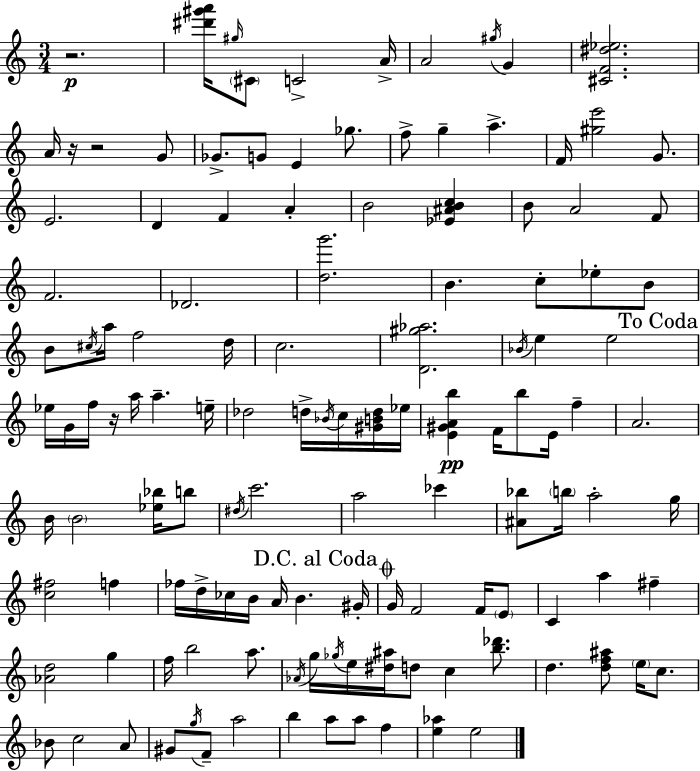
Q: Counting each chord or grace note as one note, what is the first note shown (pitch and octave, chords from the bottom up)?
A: [D#6,G#6,A6]